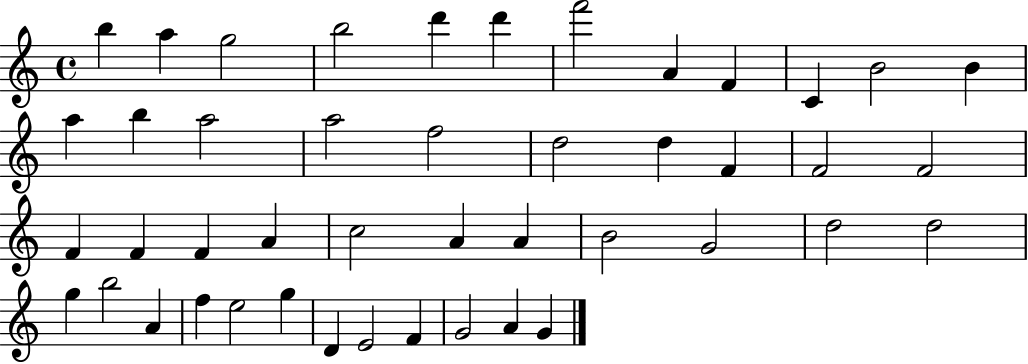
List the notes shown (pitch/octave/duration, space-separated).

B5/q A5/q G5/h B5/h D6/q D6/q F6/h A4/q F4/q C4/q B4/h B4/q A5/q B5/q A5/h A5/h F5/h D5/h D5/q F4/q F4/h F4/h F4/q F4/q F4/q A4/q C5/h A4/q A4/q B4/h G4/h D5/h D5/h G5/q B5/h A4/q F5/q E5/h G5/q D4/q E4/h F4/q G4/h A4/q G4/q